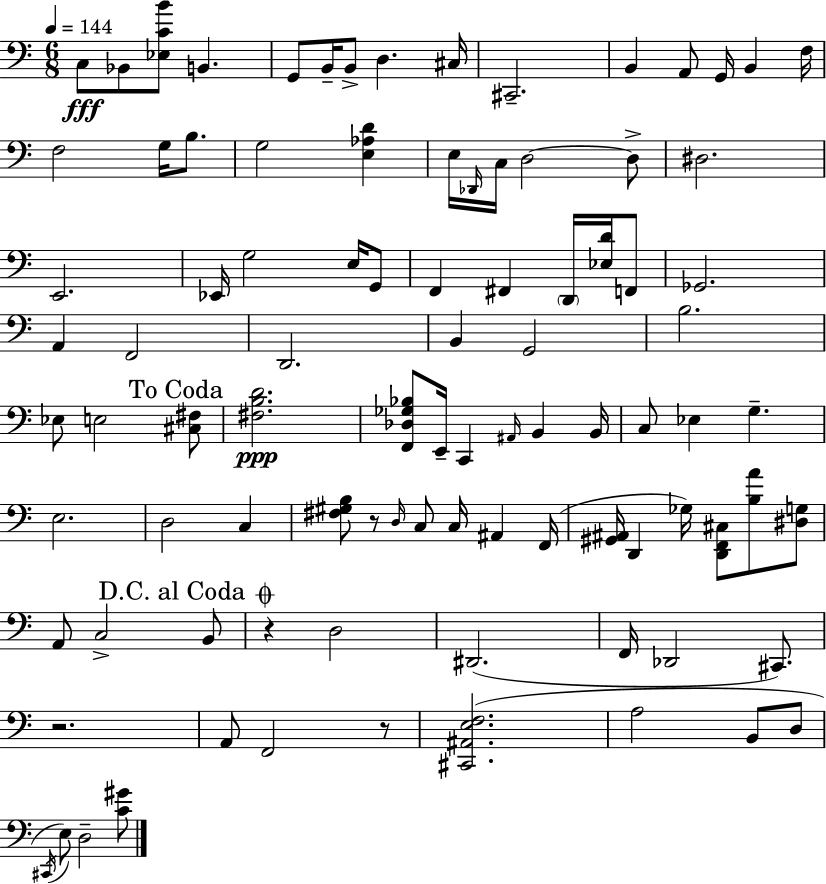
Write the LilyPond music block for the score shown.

{
  \clef bass
  \numericTimeSignature
  \time 6/8
  \key a \minor
  \tempo 4 = 144
  c8\fff bes,8 <ees c' b'>8 b,4. | g,8 b,16-- b,8-> d4. cis16 | cis,2.-- | b,4 a,8 g,16 b,4 f16 | \break f2 g16 b8. | g2 <e aes d'>4 | e16 \grace { des,16 } c16 d2~ d8-> | dis2. | \break e,2. | ees,16 g2 e16 g,8 | f,4 fis,4 \parenthesize d,16 <ees d'>16 f,8 | ges,2. | \break a,4 f,2 | d,2. | b,4 g,2 | b2. | \break ees8 e2 <cis fis>8 | \once \override Score.RehearsalMark.break-visibility = #begin-of-line-invisible \once \override Score.RehearsalMark.self-alignment-X = #RIGHT \mark "To Coda" <fis b d'>2.\ppp | <f, des ges bes>8 e,16-- c,4 \grace { ais,16 } b,4 b,16 | c8 ees4 g4.-- | \break e2. | d2 c4 | <fis gis b>8 r8 \grace { d16 } c8 c16 ais,4 f,16( | <gis, ais,>16 d,4 ges16) <d, f, cis>8 <b a'>8 <dis g>8 | \break a,8 c2-> b,8 | \once \override Score.RehearsalMark.break-visibility = #begin-of-line-invisible \once \override Score.RehearsalMark.self-alignment-X = #RIGHT \mark "D.C. al Coda" <>^\markup { \musicglyph "scripts.coda" } r4 d2 | dis,2.( | f,16 des,2 cis,8.) | \break r2. | a,8 f,2 r8 | <cis, ais, e f>2.( | a2 b,8 d8 | \break \acciaccatura { cis,16 }) e8 d2-- <c' gis'>8 | \bar "|."
}